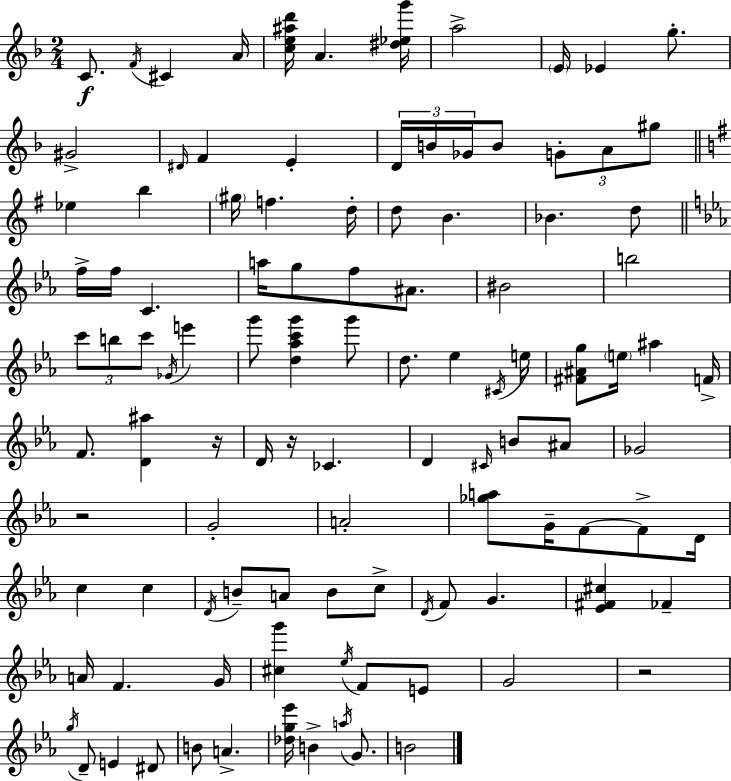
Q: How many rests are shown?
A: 4